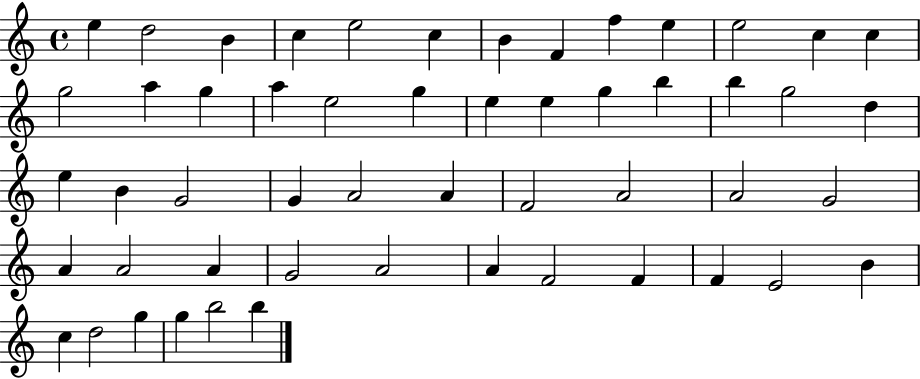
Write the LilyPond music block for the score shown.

{
  \clef treble
  \time 4/4
  \defaultTimeSignature
  \key c \major
  e''4 d''2 b'4 | c''4 e''2 c''4 | b'4 f'4 f''4 e''4 | e''2 c''4 c''4 | \break g''2 a''4 g''4 | a''4 e''2 g''4 | e''4 e''4 g''4 b''4 | b''4 g''2 d''4 | \break e''4 b'4 g'2 | g'4 a'2 a'4 | f'2 a'2 | a'2 g'2 | \break a'4 a'2 a'4 | g'2 a'2 | a'4 f'2 f'4 | f'4 e'2 b'4 | \break c''4 d''2 g''4 | g''4 b''2 b''4 | \bar "|."
}